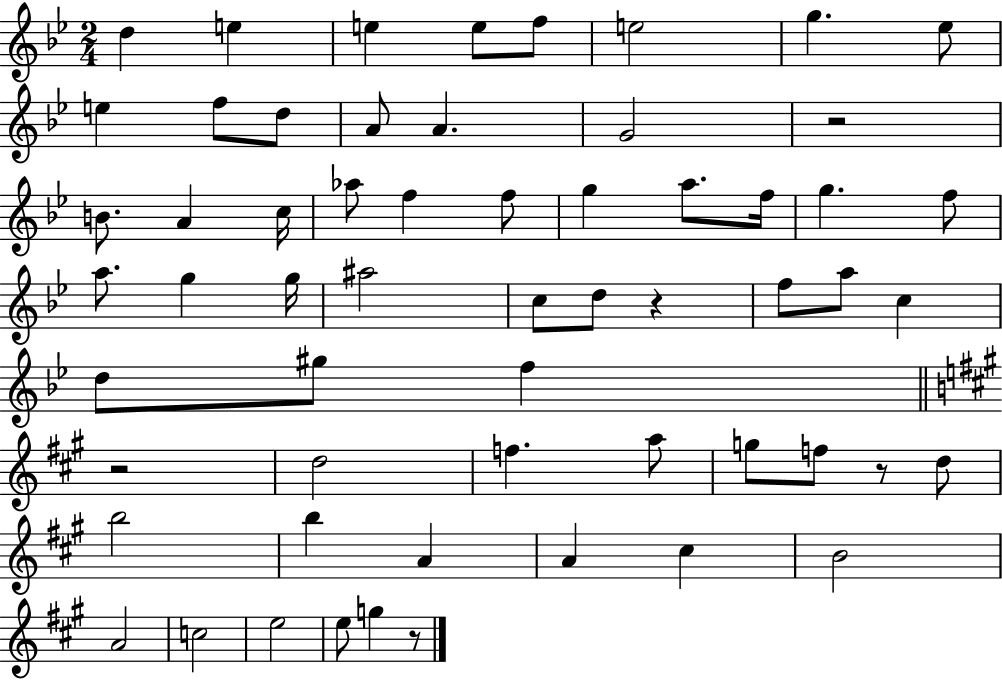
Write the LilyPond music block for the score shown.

{
  \clef treble
  \numericTimeSignature
  \time 2/4
  \key bes \major
  d''4 e''4 | e''4 e''8 f''8 | e''2 | g''4. ees''8 | \break e''4 f''8 d''8 | a'8 a'4. | g'2 | r2 | \break b'8. a'4 c''16 | aes''8 f''4 f''8 | g''4 a''8. f''16 | g''4. f''8 | \break a''8. g''4 g''16 | ais''2 | c''8 d''8 r4 | f''8 a''8 c''4 | \break d''8 gis''8 f''4 | \bar "||" \break \key a \major r2 | d''2 | f''4. a''8 | g''8 f''8 r8 d''8 | \break b''2 | b''4 a'4 | a'4 cis''4 | b'2 | \break a'2 | c''2 | e''2 | e''8 g''4 r8 | \break \bar "|."
}